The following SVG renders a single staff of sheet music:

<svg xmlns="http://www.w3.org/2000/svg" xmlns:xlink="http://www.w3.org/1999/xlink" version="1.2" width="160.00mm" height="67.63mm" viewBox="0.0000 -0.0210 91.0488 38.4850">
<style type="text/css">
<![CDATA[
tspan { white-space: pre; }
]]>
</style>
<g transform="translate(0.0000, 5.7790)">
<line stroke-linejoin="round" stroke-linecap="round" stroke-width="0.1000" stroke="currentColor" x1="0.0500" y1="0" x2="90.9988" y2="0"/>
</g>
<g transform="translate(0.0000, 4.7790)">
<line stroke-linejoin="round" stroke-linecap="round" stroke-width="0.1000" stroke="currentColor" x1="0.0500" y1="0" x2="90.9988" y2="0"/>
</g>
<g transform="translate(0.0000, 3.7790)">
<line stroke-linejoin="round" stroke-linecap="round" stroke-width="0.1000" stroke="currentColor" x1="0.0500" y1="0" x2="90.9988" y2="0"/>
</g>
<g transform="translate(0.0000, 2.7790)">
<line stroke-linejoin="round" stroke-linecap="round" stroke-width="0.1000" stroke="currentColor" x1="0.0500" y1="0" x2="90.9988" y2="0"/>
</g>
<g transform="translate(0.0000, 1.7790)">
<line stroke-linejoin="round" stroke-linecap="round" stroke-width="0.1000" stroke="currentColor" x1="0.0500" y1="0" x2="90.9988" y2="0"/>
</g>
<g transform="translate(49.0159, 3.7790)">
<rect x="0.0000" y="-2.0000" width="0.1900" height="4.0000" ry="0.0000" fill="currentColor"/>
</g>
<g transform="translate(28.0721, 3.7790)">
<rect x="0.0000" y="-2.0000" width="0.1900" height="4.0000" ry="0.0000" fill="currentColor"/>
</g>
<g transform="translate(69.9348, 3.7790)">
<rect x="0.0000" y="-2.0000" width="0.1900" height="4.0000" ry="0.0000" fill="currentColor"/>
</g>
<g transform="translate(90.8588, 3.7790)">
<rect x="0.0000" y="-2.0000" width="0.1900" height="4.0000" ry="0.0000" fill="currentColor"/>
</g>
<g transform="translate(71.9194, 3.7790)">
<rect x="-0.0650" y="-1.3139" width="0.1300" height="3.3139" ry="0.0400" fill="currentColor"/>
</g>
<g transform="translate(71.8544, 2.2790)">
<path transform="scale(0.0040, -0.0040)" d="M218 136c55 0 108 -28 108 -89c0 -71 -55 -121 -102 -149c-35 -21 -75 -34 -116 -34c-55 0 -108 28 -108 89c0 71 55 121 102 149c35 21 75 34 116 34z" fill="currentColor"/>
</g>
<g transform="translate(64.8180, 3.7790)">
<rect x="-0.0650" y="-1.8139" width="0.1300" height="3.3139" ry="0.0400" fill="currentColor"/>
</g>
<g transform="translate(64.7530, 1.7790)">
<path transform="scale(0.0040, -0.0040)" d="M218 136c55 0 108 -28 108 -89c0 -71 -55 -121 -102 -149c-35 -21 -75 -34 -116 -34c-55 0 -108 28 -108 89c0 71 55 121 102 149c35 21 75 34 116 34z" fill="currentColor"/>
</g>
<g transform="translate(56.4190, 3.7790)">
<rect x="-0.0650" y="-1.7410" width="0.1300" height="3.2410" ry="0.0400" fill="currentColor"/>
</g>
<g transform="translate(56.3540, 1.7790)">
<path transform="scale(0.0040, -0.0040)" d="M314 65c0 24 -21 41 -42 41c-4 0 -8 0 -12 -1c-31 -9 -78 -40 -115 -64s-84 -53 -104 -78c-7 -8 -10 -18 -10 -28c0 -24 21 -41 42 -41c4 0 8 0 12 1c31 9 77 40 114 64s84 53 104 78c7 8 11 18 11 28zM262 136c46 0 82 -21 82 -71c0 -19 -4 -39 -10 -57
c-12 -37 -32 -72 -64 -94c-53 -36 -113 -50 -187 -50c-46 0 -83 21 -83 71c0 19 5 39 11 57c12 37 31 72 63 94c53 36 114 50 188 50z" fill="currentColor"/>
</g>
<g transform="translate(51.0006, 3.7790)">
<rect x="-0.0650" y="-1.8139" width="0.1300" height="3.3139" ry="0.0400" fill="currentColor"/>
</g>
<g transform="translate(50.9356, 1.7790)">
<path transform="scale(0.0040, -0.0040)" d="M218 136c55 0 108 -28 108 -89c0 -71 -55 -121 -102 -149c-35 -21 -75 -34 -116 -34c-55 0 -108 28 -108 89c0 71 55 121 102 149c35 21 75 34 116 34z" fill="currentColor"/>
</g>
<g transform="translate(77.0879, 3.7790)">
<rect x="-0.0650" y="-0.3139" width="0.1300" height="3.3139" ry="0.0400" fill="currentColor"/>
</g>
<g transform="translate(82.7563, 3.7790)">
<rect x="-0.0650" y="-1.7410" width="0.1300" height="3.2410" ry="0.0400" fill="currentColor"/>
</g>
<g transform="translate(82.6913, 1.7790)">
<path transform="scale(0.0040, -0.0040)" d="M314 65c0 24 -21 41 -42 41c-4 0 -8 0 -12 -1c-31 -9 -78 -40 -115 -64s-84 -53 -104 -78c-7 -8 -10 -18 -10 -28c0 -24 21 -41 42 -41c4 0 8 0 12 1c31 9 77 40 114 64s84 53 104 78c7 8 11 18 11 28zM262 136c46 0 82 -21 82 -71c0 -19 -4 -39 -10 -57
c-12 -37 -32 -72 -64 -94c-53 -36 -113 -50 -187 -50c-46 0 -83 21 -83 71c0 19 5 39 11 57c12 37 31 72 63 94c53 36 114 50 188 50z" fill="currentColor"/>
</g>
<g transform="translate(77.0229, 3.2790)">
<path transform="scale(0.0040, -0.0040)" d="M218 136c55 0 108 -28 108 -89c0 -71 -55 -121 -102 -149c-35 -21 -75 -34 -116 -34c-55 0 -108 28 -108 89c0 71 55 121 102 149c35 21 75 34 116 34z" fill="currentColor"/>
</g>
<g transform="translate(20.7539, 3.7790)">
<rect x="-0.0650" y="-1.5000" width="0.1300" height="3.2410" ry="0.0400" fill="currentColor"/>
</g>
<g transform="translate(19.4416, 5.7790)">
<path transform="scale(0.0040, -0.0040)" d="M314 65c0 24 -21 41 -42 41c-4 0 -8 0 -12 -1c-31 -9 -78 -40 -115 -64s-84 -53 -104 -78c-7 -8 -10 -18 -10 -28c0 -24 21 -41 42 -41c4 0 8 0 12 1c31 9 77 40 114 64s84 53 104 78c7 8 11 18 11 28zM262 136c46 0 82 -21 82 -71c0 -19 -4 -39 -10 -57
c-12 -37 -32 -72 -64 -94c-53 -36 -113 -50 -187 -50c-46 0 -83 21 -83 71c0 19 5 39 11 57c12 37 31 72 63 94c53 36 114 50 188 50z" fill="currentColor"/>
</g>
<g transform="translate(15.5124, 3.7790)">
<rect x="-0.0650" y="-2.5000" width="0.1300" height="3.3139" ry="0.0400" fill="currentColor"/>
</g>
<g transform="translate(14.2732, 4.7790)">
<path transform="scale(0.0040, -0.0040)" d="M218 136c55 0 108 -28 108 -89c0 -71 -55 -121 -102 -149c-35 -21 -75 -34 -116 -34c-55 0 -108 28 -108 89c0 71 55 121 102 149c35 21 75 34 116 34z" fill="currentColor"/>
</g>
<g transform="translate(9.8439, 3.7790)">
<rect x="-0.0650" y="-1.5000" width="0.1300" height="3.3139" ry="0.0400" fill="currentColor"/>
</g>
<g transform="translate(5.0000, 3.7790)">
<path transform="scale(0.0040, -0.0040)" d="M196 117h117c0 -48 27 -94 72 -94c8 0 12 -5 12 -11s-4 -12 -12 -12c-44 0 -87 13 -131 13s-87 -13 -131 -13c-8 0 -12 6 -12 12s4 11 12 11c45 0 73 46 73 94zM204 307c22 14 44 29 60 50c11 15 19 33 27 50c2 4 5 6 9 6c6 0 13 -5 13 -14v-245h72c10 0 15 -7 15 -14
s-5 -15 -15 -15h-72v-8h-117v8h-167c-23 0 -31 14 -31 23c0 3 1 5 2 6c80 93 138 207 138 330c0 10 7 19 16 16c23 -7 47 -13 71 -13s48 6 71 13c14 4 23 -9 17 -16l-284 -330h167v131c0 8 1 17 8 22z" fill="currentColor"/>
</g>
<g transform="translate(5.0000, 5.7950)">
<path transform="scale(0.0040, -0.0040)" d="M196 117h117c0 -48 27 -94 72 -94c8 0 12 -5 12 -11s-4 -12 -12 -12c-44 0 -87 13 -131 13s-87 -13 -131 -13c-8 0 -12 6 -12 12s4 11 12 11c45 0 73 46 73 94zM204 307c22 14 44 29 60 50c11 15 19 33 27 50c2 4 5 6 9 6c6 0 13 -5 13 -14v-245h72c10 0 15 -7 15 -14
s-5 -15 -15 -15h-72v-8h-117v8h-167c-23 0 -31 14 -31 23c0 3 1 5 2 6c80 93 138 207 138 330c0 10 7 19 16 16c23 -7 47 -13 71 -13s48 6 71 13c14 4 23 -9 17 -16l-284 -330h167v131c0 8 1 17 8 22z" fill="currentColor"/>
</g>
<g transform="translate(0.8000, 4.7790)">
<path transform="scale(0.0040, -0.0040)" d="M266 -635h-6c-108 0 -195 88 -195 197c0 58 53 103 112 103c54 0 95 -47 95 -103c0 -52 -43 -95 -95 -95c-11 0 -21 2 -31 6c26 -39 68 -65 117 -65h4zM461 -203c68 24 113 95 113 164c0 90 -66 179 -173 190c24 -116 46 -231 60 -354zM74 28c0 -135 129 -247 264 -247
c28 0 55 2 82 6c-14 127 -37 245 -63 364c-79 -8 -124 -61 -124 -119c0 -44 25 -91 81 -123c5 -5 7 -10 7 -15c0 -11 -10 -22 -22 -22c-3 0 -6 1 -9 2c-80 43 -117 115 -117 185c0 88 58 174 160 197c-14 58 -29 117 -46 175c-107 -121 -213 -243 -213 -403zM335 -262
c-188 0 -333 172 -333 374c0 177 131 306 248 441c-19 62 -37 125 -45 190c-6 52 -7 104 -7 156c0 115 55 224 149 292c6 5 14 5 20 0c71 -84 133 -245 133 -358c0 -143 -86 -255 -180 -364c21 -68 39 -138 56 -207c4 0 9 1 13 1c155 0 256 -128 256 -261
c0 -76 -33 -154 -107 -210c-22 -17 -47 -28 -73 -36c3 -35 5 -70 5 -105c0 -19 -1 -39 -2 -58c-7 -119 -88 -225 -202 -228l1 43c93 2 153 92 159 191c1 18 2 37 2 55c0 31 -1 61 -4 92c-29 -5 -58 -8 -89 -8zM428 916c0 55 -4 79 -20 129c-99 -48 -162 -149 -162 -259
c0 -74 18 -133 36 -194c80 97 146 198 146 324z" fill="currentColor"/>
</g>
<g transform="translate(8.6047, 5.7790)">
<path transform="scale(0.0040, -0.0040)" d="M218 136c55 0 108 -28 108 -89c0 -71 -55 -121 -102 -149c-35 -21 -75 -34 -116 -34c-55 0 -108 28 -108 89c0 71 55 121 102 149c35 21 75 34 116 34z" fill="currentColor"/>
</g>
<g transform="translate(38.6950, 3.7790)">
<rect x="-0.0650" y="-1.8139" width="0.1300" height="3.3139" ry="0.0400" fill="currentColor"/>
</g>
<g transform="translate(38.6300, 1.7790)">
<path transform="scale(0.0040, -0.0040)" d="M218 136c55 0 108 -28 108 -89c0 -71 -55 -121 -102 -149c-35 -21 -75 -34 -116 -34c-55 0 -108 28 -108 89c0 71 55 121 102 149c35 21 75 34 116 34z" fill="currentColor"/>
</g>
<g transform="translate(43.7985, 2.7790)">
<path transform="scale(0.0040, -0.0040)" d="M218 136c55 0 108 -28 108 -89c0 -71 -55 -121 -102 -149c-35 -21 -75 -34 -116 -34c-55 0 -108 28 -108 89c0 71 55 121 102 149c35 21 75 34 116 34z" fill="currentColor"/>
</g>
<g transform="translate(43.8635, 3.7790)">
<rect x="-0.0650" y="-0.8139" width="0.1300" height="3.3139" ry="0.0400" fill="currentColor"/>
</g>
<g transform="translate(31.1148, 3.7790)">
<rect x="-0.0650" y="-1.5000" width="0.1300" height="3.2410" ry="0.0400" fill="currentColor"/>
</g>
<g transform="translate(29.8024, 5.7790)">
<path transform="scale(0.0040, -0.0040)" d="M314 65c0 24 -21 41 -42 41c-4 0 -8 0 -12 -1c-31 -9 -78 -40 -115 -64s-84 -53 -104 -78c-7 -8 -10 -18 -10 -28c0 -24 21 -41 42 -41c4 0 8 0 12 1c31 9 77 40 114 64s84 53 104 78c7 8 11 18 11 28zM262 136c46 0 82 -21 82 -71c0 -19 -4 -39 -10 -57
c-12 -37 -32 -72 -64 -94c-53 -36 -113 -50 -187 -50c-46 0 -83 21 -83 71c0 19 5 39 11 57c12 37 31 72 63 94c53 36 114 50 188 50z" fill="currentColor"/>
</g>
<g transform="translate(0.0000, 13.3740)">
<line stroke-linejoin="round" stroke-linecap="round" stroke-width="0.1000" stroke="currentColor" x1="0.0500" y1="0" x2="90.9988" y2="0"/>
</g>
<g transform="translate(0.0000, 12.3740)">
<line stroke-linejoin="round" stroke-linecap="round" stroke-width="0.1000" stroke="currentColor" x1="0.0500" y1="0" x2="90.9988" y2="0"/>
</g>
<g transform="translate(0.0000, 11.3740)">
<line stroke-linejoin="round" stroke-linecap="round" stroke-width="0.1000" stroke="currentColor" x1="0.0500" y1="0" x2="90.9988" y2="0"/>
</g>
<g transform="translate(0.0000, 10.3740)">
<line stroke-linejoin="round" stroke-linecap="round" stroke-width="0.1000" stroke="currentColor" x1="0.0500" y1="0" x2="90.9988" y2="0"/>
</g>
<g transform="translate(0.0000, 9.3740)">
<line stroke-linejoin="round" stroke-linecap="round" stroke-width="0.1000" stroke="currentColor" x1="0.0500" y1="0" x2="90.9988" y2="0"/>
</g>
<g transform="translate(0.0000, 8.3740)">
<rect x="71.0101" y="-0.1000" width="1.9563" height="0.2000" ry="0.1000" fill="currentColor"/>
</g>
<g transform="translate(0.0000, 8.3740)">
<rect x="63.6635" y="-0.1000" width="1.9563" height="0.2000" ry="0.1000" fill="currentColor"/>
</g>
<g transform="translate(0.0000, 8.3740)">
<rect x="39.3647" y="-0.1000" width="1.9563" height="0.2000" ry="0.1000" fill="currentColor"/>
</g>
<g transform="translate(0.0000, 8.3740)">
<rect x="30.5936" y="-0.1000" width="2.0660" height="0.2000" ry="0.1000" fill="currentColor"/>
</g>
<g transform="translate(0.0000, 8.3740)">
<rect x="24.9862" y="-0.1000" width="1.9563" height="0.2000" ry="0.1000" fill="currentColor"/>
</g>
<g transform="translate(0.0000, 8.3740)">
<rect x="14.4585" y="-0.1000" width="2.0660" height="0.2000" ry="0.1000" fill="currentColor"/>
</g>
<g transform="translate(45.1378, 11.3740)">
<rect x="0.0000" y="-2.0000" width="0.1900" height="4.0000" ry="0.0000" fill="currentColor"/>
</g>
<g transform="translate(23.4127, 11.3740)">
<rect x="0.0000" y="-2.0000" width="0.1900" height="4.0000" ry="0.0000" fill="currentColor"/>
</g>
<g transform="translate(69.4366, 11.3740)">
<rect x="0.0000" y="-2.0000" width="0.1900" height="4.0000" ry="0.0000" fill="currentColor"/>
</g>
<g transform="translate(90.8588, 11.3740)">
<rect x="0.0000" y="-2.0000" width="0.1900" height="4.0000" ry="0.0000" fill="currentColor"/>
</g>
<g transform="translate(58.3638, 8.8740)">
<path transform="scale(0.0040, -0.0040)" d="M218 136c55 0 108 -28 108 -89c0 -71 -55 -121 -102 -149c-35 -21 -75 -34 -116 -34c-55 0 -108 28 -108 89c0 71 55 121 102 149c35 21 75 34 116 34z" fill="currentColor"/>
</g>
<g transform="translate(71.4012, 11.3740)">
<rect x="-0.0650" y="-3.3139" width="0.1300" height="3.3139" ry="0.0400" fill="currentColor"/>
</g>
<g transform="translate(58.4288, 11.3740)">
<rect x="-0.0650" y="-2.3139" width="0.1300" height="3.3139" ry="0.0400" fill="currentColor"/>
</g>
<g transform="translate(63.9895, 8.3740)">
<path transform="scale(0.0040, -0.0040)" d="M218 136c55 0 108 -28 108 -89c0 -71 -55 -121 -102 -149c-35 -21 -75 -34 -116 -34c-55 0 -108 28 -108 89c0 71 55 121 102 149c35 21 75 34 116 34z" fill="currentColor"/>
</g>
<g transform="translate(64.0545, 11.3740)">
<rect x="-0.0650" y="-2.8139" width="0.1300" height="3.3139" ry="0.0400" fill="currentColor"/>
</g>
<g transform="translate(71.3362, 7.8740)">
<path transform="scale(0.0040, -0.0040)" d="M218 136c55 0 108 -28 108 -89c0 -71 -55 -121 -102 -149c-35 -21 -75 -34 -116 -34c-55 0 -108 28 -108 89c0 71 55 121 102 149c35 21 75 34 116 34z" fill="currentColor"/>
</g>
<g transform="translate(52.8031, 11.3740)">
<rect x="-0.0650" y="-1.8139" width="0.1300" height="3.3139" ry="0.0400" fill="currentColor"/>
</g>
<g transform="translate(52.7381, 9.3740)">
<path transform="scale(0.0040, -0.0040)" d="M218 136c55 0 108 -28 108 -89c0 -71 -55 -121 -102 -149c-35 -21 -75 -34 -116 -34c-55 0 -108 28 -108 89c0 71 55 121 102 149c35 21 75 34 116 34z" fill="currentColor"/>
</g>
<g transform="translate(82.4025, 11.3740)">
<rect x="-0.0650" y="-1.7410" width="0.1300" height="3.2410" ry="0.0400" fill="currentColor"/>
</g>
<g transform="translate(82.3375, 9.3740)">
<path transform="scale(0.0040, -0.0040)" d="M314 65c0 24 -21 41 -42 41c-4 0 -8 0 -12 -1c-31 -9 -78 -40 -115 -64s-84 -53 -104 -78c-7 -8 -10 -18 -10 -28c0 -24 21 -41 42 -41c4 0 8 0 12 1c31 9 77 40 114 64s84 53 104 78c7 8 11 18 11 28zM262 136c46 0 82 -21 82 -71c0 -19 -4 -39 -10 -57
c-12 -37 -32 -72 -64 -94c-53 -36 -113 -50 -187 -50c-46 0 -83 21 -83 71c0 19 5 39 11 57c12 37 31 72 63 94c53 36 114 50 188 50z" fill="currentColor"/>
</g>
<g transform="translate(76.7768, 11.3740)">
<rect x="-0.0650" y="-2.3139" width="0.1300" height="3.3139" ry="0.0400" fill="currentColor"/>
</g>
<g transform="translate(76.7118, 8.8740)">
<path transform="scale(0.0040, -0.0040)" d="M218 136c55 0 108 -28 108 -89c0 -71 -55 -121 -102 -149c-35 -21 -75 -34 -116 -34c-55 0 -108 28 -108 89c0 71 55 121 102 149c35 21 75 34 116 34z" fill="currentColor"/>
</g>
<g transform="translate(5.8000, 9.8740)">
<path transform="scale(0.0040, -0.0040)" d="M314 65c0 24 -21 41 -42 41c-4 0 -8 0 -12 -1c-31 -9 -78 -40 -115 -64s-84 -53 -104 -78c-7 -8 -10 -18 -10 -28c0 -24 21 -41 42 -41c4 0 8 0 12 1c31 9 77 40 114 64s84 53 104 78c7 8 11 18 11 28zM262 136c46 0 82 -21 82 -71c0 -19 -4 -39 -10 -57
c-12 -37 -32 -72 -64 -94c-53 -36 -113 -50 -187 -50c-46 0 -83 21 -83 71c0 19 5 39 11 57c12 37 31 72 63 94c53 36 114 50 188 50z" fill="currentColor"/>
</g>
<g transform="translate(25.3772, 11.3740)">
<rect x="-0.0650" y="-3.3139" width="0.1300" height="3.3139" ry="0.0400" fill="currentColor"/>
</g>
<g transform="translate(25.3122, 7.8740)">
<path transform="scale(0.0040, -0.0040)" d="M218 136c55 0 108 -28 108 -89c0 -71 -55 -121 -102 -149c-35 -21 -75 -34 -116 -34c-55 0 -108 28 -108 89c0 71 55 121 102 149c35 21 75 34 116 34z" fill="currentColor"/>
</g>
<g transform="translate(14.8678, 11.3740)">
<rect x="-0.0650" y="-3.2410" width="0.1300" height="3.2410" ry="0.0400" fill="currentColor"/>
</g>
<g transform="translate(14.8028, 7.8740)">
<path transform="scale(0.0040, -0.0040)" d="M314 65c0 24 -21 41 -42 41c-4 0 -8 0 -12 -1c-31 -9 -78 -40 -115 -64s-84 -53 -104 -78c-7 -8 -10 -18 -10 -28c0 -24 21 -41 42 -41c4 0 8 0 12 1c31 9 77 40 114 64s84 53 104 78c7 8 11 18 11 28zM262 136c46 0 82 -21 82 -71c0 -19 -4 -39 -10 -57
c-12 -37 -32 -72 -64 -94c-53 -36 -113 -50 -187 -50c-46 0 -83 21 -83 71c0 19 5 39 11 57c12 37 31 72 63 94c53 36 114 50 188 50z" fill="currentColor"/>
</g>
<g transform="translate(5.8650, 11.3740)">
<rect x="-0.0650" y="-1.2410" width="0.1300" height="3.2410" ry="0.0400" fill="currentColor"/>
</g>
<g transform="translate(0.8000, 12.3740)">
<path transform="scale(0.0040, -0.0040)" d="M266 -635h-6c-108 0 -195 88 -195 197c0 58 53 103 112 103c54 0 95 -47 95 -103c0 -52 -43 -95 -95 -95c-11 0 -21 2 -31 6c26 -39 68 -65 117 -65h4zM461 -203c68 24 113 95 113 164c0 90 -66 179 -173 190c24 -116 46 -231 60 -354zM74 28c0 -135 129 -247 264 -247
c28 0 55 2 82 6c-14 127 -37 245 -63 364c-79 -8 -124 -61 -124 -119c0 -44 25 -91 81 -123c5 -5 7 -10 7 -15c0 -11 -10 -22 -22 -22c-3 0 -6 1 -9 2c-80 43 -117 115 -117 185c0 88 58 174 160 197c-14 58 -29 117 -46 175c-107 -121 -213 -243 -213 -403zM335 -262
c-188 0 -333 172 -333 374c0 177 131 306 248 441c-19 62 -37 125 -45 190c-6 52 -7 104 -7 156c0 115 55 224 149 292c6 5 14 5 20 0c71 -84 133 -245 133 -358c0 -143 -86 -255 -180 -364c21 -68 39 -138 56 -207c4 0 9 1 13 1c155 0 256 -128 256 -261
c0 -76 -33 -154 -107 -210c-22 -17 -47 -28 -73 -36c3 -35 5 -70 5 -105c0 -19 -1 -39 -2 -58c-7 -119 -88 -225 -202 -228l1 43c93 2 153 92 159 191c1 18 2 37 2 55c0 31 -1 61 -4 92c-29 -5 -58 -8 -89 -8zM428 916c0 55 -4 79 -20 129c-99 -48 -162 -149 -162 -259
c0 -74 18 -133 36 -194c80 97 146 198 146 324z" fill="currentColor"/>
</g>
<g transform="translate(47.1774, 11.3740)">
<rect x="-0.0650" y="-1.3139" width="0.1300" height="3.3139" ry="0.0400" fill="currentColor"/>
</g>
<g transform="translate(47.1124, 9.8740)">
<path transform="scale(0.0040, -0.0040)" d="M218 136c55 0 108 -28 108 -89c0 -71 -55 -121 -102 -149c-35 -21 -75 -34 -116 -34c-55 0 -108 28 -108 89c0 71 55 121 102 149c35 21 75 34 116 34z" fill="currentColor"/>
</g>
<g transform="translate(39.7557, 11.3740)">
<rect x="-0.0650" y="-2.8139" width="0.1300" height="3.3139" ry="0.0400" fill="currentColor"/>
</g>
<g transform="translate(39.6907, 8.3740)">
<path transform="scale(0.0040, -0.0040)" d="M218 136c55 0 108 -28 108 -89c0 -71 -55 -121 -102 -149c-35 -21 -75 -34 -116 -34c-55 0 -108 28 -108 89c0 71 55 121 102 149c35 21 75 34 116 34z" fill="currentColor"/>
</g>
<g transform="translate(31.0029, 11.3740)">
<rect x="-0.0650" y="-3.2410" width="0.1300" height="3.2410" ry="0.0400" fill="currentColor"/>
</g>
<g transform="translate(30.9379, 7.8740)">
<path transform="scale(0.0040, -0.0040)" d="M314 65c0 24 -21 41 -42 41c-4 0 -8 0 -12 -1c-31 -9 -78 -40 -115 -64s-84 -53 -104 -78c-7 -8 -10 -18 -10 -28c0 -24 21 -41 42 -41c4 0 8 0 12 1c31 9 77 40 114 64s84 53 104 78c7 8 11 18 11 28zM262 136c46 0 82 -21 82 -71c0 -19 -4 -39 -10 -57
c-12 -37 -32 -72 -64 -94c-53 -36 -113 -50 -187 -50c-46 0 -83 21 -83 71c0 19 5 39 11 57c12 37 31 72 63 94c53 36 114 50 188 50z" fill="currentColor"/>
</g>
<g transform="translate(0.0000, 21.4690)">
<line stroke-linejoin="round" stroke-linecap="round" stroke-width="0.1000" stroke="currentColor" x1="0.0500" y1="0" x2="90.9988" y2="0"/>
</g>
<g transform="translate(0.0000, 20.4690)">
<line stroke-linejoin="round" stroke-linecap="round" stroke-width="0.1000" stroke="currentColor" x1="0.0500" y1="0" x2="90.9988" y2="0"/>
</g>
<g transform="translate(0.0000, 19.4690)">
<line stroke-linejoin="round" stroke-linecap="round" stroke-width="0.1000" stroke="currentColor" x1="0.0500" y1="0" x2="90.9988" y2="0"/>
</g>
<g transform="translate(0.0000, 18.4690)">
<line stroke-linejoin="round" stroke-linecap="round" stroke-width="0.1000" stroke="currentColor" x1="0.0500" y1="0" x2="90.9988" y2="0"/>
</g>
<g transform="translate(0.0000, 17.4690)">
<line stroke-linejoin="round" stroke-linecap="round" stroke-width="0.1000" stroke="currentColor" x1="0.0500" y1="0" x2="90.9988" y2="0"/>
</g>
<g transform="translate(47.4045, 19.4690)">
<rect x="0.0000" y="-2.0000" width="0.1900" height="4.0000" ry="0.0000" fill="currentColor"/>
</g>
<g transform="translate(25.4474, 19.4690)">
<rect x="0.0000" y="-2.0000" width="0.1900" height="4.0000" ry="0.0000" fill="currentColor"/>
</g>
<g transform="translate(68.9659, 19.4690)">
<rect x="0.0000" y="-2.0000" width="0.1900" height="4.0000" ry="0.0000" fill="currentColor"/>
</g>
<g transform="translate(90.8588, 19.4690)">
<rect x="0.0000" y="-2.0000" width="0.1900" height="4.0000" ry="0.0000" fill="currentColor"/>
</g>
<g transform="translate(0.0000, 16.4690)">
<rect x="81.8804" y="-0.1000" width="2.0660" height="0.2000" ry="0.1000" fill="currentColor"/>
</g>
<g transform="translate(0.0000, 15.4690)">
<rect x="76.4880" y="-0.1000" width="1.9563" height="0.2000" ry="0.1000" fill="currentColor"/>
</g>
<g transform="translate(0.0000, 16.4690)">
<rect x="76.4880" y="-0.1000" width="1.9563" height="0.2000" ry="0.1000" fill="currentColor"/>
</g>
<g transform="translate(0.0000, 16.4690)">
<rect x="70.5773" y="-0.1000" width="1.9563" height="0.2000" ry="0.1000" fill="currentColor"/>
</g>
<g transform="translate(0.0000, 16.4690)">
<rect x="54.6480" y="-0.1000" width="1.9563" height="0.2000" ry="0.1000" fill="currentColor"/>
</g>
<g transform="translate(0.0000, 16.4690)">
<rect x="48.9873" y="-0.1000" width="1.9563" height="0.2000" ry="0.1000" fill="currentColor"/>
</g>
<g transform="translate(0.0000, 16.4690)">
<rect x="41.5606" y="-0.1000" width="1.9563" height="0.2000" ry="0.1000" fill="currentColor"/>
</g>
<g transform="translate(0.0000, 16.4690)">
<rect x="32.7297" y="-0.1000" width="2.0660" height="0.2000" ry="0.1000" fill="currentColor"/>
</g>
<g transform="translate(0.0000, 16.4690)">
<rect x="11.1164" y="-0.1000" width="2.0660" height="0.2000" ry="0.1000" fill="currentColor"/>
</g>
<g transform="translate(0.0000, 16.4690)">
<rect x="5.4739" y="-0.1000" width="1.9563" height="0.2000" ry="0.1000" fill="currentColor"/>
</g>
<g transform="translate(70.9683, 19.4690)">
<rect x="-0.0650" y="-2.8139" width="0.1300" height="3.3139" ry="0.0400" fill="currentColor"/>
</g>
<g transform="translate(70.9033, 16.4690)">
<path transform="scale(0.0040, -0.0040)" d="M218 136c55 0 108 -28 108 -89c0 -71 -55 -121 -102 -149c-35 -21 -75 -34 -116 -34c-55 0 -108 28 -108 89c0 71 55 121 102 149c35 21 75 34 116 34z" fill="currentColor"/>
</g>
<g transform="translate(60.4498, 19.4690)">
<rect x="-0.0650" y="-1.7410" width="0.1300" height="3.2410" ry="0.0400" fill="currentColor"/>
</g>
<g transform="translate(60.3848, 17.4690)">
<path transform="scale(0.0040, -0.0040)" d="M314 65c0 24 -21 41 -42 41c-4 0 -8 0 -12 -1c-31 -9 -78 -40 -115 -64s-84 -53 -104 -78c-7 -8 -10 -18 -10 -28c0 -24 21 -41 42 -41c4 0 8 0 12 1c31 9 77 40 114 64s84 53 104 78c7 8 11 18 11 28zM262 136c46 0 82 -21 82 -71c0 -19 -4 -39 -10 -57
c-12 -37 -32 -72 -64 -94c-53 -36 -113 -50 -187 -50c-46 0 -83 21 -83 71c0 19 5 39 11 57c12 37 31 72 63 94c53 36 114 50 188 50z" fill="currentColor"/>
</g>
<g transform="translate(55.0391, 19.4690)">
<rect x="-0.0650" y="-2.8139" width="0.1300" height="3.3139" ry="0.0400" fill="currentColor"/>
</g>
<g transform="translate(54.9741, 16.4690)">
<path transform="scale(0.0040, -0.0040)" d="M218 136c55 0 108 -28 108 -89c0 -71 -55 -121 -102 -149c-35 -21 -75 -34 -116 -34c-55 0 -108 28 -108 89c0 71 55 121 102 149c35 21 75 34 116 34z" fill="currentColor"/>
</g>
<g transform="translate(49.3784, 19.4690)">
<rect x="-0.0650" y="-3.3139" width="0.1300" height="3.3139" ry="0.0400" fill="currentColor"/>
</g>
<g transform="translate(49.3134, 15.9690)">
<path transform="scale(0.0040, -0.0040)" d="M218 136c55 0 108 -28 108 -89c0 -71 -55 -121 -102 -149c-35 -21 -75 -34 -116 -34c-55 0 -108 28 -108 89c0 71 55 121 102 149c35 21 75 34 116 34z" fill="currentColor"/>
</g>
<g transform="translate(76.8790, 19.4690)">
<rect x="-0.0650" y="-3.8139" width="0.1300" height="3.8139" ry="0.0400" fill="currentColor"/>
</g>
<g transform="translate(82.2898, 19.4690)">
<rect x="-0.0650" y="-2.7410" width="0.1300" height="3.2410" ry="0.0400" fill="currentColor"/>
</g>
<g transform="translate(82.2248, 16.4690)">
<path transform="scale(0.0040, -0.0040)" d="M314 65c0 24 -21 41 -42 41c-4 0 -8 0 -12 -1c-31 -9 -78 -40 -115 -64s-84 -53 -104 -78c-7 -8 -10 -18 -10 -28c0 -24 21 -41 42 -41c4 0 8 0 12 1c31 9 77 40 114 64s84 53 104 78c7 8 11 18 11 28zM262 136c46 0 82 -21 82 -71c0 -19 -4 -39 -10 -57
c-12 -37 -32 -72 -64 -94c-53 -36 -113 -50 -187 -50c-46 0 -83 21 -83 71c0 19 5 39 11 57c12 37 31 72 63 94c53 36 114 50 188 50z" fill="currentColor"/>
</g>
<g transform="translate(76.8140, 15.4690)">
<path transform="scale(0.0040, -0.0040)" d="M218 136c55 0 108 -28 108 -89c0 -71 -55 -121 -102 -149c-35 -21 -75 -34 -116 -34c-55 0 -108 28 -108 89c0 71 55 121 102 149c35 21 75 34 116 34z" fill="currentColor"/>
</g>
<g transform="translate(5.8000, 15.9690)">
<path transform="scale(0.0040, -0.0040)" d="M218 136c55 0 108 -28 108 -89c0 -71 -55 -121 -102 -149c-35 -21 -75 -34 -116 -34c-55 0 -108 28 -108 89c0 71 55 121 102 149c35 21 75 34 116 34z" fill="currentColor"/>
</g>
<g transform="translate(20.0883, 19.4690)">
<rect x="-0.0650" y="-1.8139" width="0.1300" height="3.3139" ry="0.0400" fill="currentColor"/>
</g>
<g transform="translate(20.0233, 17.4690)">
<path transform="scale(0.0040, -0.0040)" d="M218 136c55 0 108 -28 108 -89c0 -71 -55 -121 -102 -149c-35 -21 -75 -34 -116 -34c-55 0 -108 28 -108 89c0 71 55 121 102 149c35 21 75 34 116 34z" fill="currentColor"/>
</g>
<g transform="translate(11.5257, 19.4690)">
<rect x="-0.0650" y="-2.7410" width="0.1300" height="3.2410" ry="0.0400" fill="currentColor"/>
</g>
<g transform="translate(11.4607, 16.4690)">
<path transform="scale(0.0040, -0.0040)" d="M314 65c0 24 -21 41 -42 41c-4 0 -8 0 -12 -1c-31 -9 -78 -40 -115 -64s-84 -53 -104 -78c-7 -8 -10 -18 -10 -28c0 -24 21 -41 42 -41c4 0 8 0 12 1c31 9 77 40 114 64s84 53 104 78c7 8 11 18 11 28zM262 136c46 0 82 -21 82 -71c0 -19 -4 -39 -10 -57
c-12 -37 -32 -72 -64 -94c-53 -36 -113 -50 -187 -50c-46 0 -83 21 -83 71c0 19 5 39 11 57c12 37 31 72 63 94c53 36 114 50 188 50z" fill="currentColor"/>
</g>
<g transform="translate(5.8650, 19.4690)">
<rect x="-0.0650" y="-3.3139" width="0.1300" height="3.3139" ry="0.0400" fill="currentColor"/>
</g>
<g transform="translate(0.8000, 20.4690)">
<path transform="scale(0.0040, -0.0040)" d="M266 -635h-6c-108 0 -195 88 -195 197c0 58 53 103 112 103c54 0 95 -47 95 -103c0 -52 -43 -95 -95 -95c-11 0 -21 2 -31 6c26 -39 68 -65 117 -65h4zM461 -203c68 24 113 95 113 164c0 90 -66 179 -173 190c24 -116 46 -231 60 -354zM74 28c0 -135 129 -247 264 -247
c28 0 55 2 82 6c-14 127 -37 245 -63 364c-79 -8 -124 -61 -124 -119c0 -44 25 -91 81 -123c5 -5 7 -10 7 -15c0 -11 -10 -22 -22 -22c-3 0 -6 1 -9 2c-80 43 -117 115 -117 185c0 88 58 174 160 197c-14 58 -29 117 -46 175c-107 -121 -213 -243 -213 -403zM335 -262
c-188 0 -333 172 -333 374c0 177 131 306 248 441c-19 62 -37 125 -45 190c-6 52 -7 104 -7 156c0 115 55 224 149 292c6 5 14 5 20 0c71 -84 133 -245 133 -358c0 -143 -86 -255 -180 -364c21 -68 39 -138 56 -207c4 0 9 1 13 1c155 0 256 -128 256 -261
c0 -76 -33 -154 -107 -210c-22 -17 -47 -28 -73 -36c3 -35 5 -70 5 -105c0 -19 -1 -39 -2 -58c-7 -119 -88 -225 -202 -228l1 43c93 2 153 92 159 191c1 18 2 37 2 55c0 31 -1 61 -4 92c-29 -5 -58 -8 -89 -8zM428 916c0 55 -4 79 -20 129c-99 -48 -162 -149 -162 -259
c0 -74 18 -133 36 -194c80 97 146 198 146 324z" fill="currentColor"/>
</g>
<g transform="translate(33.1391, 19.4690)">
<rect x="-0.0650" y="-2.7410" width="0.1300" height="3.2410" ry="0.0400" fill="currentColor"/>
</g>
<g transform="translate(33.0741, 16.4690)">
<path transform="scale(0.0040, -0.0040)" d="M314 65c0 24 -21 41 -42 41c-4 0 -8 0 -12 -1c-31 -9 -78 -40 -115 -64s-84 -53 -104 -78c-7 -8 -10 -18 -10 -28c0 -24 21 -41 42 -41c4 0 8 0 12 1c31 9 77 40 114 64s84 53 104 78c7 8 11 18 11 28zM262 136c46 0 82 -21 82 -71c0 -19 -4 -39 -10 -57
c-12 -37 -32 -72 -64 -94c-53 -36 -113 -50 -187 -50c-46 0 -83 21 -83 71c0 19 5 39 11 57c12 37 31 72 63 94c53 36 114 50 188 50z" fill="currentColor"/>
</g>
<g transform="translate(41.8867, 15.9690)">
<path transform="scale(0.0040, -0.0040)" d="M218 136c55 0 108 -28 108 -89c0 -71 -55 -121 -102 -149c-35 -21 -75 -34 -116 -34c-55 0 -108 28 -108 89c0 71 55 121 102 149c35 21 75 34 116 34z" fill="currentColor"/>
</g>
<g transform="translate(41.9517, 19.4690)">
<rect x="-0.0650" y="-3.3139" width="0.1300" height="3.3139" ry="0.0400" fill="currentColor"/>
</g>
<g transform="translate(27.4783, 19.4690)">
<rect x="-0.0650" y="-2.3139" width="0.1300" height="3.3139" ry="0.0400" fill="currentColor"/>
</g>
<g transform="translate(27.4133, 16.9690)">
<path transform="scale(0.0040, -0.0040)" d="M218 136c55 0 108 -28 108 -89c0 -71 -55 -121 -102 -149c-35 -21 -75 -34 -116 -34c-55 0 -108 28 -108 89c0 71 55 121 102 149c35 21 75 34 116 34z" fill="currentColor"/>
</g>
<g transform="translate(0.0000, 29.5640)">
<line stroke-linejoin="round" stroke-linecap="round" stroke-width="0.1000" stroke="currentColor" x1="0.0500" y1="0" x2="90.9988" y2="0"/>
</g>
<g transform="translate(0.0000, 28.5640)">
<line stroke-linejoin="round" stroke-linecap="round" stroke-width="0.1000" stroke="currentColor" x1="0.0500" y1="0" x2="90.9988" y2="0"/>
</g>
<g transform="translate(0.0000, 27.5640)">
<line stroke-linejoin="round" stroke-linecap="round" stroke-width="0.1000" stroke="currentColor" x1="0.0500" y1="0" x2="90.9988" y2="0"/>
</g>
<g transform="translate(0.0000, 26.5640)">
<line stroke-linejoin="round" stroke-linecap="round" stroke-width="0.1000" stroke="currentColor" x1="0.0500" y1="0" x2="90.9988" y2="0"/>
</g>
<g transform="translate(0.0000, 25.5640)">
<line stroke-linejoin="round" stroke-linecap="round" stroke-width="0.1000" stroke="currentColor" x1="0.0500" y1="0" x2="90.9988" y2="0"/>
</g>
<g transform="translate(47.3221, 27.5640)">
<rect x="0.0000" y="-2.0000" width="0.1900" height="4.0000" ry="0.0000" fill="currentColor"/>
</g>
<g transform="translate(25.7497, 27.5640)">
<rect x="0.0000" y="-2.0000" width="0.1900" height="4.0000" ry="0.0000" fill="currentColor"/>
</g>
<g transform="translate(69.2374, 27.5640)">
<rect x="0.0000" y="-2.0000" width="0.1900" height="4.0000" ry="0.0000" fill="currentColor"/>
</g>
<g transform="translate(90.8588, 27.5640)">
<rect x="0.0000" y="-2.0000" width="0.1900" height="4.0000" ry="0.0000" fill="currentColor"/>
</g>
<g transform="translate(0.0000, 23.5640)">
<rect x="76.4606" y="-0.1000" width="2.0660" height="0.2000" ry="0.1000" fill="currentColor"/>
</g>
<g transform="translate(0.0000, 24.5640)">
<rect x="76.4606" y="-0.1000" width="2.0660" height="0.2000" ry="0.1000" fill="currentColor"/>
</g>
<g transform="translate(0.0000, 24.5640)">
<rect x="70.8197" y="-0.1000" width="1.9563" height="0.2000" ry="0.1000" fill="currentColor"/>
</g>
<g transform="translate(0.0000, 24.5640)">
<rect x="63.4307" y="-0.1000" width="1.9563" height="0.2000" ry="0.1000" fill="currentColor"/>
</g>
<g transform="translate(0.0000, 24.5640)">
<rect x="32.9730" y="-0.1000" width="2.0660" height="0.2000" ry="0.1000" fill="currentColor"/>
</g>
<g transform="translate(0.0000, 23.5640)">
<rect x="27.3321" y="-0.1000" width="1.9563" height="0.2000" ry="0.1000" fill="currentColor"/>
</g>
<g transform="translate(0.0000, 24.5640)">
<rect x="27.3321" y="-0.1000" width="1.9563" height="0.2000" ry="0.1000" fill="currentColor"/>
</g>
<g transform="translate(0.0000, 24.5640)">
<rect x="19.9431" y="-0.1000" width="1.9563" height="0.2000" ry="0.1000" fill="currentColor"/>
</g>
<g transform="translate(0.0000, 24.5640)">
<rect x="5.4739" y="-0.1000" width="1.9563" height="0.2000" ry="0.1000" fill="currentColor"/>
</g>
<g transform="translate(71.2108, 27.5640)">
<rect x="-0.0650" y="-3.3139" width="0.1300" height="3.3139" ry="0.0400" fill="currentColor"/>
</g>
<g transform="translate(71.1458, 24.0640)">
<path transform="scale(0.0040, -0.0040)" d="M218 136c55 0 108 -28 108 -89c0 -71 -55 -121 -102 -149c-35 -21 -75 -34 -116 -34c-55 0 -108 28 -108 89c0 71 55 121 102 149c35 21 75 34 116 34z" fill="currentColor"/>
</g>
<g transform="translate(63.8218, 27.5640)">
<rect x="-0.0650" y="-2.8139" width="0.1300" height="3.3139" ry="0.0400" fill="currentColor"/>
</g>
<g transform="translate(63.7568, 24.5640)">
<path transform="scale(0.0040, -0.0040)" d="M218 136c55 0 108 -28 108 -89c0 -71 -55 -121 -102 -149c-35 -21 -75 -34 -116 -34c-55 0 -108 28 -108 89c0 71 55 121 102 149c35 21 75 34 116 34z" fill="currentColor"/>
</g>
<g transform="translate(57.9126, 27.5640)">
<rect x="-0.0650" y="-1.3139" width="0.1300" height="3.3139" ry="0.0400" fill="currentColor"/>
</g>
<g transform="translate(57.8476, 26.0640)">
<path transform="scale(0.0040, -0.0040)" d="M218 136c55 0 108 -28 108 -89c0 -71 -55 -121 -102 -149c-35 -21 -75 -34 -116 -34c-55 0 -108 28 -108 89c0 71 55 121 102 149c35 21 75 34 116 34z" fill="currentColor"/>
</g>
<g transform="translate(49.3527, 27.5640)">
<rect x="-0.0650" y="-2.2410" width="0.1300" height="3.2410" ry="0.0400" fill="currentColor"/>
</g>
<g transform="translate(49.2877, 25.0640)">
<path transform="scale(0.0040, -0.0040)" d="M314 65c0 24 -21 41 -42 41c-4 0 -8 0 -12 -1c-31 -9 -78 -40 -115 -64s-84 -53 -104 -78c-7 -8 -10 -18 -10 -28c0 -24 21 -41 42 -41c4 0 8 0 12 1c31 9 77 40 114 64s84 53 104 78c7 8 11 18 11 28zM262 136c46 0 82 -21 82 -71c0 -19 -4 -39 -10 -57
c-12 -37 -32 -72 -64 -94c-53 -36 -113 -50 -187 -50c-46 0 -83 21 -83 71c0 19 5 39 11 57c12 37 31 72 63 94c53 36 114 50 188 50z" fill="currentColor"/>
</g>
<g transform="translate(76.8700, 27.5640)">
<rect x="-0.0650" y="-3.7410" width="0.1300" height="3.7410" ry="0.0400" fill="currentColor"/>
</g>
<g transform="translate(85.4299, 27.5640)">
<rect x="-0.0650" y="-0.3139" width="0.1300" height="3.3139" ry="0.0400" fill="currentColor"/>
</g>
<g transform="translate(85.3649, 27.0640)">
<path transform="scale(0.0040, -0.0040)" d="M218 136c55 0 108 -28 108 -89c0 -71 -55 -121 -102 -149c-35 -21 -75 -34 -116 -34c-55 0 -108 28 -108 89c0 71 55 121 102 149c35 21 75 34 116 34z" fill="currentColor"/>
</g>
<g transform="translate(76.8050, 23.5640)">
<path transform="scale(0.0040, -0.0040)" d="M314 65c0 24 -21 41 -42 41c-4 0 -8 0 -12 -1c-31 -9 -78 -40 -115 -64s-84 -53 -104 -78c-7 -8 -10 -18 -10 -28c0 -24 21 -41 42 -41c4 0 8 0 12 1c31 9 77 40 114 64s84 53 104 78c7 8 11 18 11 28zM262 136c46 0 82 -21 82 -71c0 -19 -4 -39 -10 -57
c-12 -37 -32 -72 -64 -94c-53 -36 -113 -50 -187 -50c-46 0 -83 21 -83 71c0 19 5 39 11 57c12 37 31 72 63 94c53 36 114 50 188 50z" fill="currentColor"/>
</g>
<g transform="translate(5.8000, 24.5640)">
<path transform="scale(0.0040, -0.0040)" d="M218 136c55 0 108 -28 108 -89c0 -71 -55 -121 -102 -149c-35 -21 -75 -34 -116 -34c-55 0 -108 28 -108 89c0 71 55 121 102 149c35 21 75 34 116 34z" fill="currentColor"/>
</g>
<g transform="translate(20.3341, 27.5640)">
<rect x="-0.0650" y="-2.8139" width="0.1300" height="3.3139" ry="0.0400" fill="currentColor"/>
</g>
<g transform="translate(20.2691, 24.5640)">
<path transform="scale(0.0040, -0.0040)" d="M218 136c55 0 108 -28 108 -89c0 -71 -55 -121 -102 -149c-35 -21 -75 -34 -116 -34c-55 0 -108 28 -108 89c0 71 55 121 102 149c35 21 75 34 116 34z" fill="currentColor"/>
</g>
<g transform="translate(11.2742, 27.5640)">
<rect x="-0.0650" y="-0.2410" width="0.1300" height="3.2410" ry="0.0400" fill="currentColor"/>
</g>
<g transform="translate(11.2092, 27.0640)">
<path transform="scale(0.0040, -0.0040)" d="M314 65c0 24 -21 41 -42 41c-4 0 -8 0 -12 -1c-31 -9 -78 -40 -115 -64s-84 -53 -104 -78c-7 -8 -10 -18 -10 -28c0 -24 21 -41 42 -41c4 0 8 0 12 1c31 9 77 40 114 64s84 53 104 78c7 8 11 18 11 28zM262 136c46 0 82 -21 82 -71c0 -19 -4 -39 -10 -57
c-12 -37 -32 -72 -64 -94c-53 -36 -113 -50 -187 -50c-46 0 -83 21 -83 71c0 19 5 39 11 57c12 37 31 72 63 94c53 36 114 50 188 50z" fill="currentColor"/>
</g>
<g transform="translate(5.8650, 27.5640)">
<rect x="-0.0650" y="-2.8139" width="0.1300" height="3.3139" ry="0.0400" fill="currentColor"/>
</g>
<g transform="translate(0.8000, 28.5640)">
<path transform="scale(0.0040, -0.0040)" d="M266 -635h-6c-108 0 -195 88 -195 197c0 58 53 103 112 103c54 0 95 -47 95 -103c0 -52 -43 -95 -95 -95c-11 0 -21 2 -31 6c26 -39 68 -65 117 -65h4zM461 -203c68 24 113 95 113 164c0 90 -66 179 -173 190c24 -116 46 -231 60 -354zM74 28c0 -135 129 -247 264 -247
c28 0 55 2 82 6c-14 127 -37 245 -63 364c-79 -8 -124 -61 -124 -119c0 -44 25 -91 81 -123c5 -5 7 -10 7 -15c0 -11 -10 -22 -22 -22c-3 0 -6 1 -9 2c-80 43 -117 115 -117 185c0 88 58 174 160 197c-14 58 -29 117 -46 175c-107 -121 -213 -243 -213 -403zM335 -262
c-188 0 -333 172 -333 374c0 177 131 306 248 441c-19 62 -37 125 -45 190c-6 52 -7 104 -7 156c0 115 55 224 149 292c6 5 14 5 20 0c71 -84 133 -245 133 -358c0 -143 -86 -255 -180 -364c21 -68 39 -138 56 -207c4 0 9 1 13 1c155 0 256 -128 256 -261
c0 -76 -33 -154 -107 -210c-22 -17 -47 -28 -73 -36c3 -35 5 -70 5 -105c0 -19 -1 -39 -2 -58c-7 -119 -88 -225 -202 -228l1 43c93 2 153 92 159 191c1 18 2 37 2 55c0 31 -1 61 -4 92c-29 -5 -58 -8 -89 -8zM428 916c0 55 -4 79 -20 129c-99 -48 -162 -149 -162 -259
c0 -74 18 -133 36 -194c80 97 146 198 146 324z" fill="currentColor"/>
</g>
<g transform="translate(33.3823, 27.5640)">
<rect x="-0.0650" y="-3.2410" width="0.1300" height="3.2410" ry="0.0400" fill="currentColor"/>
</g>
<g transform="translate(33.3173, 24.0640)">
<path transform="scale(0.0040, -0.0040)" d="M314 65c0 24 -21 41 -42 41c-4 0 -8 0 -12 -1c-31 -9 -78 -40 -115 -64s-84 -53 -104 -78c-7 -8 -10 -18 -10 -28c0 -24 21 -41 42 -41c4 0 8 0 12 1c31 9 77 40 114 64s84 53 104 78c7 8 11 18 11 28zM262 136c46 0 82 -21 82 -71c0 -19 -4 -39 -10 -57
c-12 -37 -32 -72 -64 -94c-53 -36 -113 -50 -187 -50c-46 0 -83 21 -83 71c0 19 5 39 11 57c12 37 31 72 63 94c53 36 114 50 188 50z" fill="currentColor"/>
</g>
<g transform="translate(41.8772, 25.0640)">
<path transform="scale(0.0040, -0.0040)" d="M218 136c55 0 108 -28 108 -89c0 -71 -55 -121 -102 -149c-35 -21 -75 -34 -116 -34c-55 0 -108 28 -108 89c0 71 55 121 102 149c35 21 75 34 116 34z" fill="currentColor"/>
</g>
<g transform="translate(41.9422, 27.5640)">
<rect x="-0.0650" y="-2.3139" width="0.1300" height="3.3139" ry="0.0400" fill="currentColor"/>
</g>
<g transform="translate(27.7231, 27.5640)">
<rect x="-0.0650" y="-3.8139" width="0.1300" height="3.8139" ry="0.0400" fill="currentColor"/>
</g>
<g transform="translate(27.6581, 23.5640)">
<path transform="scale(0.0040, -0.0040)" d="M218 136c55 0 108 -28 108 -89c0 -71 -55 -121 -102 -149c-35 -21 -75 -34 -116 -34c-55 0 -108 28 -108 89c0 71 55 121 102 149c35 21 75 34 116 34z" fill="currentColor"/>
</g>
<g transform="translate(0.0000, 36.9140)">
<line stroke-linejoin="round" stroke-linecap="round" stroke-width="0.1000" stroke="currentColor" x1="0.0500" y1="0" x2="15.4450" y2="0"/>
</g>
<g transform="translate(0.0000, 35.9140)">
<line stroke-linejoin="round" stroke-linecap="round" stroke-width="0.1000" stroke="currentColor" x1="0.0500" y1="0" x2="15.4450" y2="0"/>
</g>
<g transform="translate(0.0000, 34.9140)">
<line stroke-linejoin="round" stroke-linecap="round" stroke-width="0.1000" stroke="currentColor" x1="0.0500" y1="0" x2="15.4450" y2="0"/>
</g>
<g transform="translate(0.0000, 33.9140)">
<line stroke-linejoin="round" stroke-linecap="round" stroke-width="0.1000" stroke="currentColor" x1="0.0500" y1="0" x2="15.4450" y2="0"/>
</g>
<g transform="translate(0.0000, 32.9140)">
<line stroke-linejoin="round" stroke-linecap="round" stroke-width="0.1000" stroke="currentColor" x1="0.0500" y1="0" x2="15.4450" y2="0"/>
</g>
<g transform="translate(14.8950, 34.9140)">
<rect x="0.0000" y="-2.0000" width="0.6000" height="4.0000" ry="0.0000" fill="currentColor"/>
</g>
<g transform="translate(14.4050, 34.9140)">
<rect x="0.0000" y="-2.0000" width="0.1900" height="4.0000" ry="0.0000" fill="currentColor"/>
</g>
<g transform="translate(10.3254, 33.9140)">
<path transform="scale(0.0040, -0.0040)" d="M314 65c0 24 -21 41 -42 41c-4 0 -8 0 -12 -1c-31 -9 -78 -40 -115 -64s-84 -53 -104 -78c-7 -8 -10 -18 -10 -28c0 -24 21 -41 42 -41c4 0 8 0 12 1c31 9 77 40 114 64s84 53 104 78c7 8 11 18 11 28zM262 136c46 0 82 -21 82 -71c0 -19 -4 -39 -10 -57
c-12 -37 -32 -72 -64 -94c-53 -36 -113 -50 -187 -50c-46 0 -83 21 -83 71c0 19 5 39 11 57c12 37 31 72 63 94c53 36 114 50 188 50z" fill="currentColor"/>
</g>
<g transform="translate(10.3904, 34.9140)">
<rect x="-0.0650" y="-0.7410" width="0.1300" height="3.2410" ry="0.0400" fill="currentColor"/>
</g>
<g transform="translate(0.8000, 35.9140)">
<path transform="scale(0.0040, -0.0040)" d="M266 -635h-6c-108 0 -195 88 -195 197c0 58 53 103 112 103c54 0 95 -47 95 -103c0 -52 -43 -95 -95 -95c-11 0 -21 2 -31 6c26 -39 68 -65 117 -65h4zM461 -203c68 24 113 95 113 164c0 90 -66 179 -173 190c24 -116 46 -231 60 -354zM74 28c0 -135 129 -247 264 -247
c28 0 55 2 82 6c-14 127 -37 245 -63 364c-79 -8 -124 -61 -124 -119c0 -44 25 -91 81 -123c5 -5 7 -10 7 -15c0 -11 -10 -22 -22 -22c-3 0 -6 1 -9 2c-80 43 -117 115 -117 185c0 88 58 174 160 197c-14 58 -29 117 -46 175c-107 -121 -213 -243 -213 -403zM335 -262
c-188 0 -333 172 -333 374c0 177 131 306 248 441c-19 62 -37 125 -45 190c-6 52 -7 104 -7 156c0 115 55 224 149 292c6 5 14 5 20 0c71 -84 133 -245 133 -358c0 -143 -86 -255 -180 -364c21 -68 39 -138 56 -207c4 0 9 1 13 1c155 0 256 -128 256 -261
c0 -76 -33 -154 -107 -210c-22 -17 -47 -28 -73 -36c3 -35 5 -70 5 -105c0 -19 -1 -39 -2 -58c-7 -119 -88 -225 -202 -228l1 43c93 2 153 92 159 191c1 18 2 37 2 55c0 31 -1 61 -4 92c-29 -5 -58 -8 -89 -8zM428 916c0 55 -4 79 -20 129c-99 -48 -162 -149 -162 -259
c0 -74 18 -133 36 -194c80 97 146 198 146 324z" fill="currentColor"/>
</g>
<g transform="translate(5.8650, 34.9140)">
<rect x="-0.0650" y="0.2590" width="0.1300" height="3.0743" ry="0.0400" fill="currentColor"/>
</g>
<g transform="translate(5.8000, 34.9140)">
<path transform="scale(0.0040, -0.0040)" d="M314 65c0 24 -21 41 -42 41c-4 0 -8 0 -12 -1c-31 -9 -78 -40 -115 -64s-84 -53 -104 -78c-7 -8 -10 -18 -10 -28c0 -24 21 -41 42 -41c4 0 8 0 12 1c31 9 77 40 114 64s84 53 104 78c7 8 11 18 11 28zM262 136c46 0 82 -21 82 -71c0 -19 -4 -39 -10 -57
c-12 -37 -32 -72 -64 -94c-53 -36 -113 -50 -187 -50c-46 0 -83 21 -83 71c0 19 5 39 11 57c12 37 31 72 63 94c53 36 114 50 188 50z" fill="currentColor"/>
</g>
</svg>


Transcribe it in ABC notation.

X:1
T:
M:4/4
L:1/8
K:C
E2 G2 E4 | E4 f2 d2 | f2 f4 f2 | e2 c2 f4 |
e4 b4 | b2 b4 a2 | e2 f2 g2 a2 | b2 g2 f4 |
b2 a4 f2 | g2 a4 b2 | b2 a2 f4 | a2 c'2 a4 |
a2 c4 a2 | c'2 b4 g2 | g4 e2 a2 | b2 c'4 c2 |
B4 d4 |]